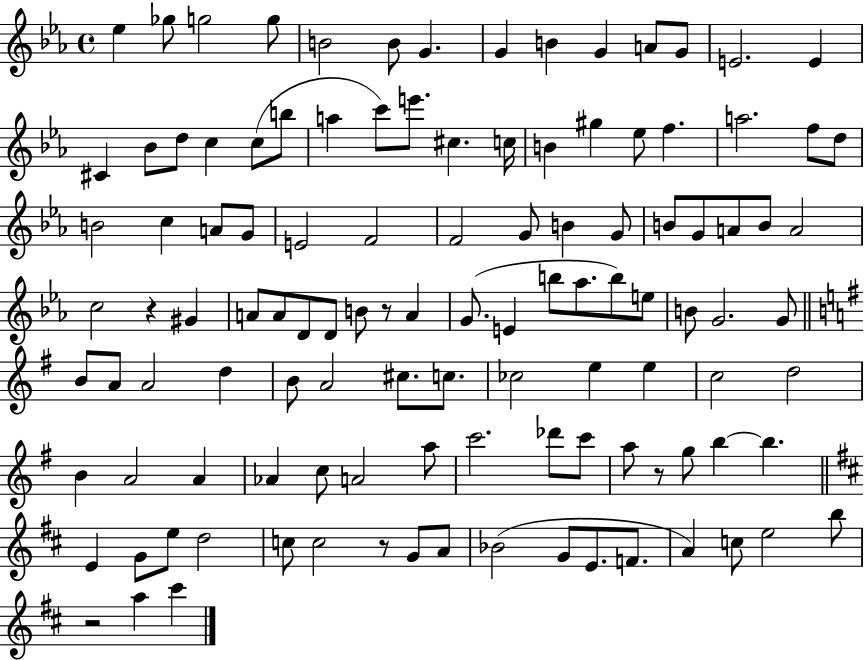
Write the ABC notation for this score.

X:1
T:
M:C
L:1/8
K:Eb
e2 _g =g4 =g | =B4 =B G3 | G2 =B2 G2 =A G | =E6 =E2 |
^C2 B d =c2 (=c =b | =a2 c') =e'3/2 ^c3 =c/2 | =B2 ^g2 e f3 | =a6 f d |
=B4 c2 =A G | =E4 F4 | F4 G =B2 G | =B G =A =B =A4 |
c4 z2 ^G2 | =A =A D D =B z =A2 | (G3/2 =E2 =b a3/2 =b) =e | =B G6 G ||
K:G
B A A4 d2 | B A4 ^c3/2 =c3/2 | _c4 e2 e2 | c4 d4 |
B2 A4 A2 | _A2 c =A4 =a | c'6 _d' c' | a z g b2- b3 ||
K:D
E2 G e d4 | =c =c4 z G A | (_B4 G E3/2 =F3/2 | A2) =c e4 b |
z4 a2 c'2 |]